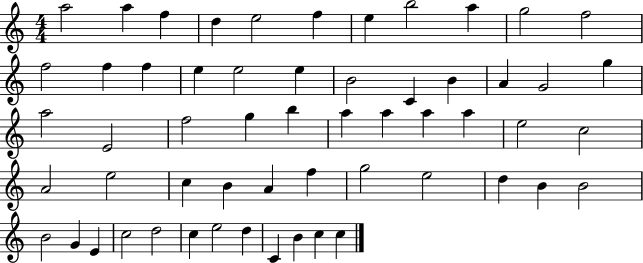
A5/h A5/q F5/q D5/q E5/h F5/q E5/q B5/h A5/q G5/h F5/h F5/h F5/q F5/q E5/q E5/h E5/q B4/h C4/q B4/q A4/q G4/h G5/q A5/h E4/h F5/h G5/q B5/q A5/q A5/q A5/q A5/q E5/h C5/h A4/h E5/h C5/q B4/q A4/q F5/q G5/h E5/h D5/q B4/q B4/h B4/h G4/q E4/q C5/h D5/h C5/q E5/h D5/q C4/q B4/q C5/q C5/q